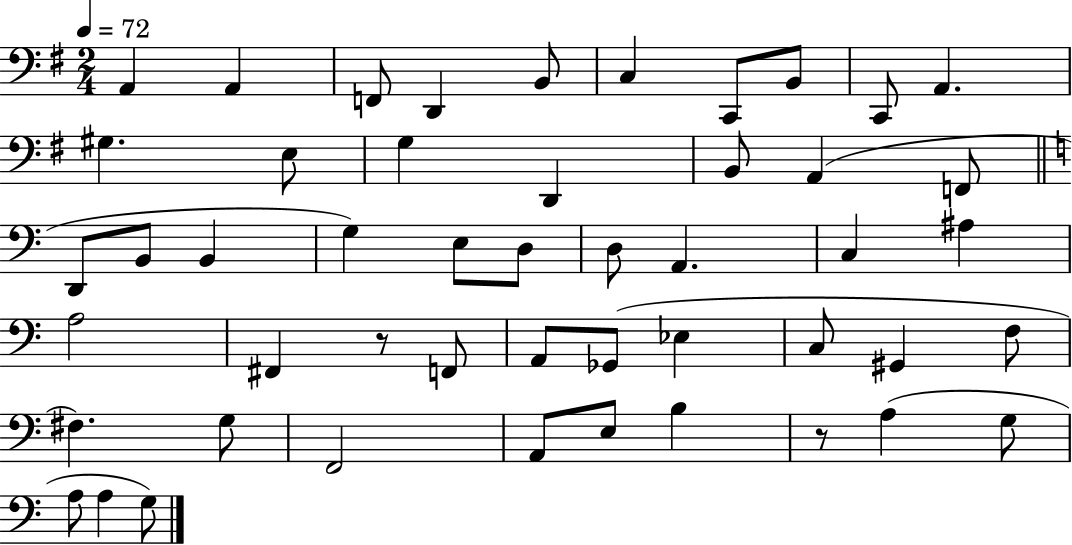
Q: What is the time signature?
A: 2/4